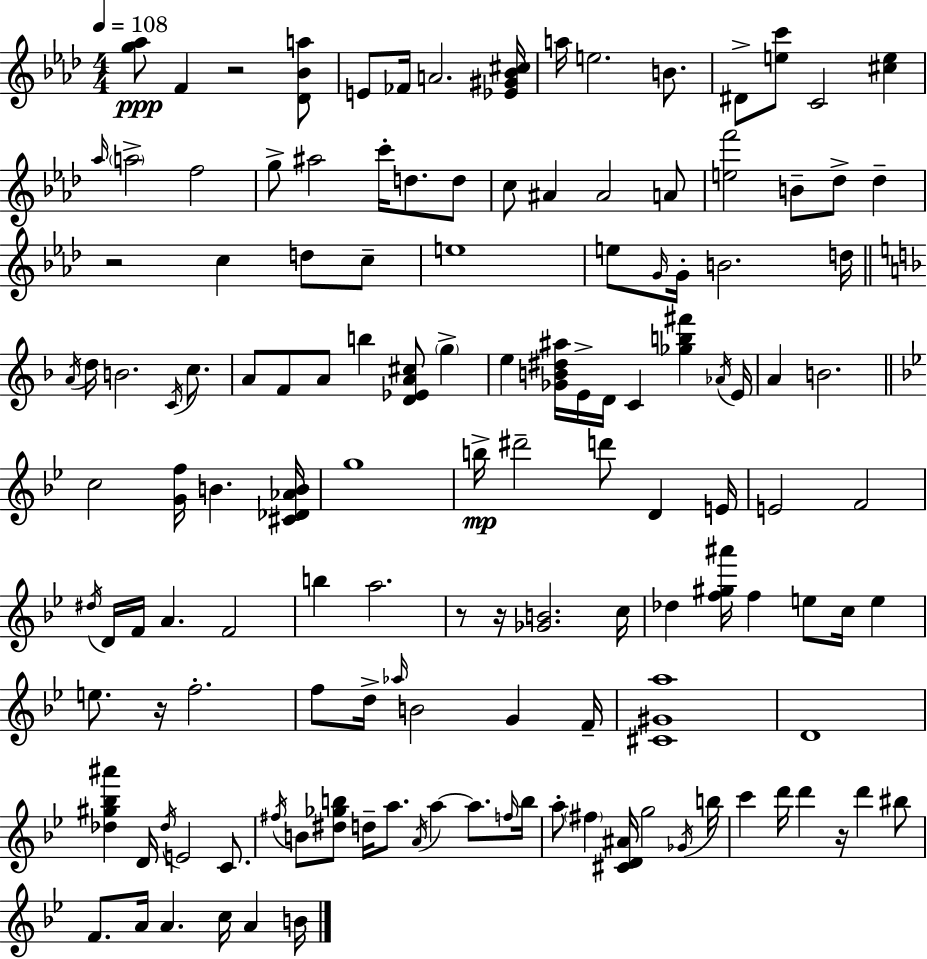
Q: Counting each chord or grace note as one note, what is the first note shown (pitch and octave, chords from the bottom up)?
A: [G5,Ab5]